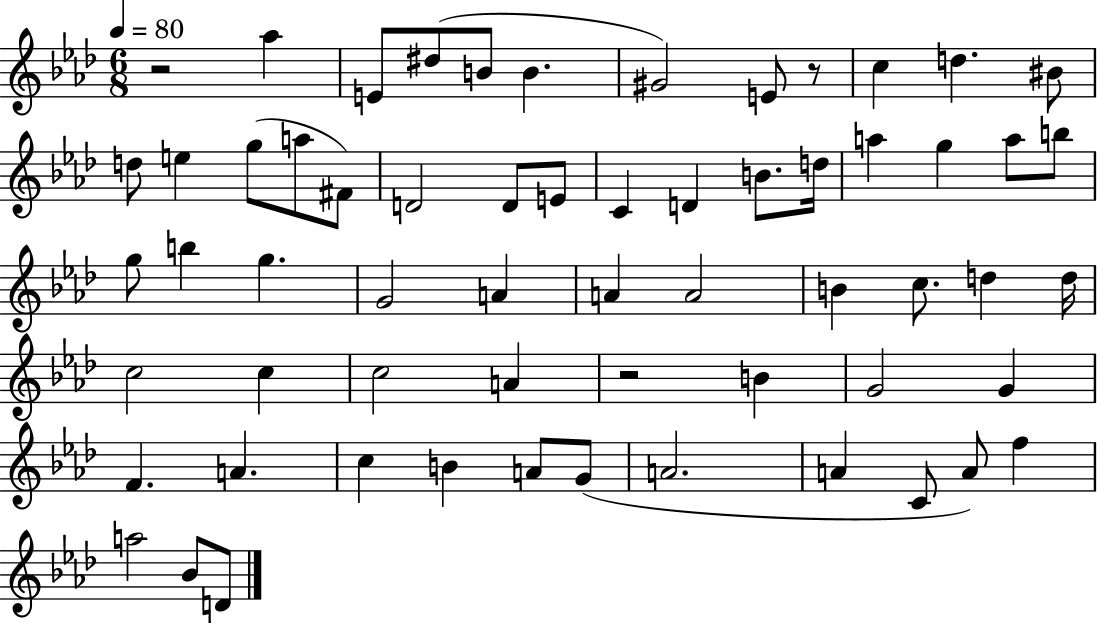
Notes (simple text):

R/h Ab5/q E4/e D#5/e B4/e B4/q. G#4/h E4/e R/e C5/q D5/q. B#4/e D5/e E5/q G5/e A5/e F#4/e D4/h D4/e E4/e C4/q D4/q B4/e. D5/s A5/q G5/q A5/e B5/e G5/e B5/q G5/q. G4/h A4/q A4/q A4/h B4/q C5/e. D5/q D5/s C5/h C5/q C5/h A4/q R/h B4/q G4/h G4/q F4/q. A4/q. C5/q B4/q A4/e G4/e A4/h. A4/q C4/e A4/e F5/q A5/h Bb4/e D4/e